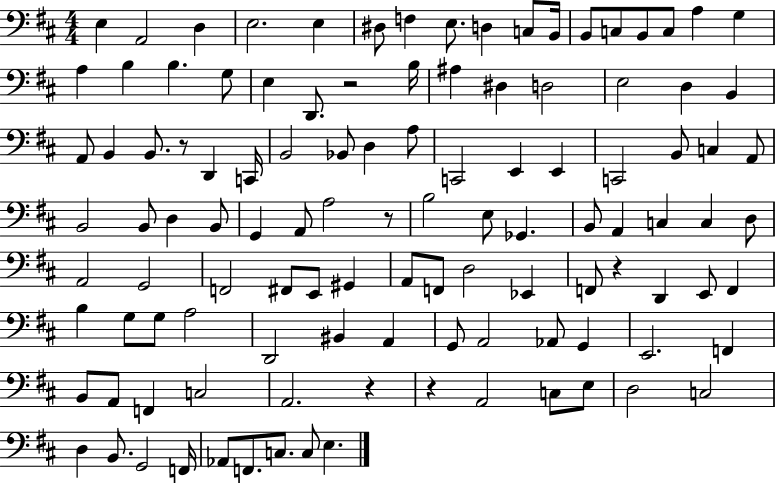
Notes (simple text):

E3/q A2/h D3/q E3/h. E3/q D#3/e F3/q E3/e. D3/q C3/e B2/s B2/e C3/e B2/e C3/e A3/q G3/q A3/q B3/q B3/q. G3/e E3/q D2/e. R/h B3/s A#3/q D#3/q D3/h E3/h D3/q B2/q A2/e B2/q B2/e. R/e D2/q C2/s B2/h Bb2/e D3/q A3/e C2/h E2/q E2/q C2/h B2/e C3/q A2/e B2/h B2/e D3/q B2/e G2/q A2/e A3/h R/e B3/h E3/e Gb2/q. B2/e A2/q C3/q C3/q D3/e A2/h G2/h F2/h F#2/e E2/e G#2/q A2/e F2/e D3/h Eb2/q F2/e R/q D2/q E2/e F2/q B3/q G3/e G3/e A3/h D2/h B#2/q A2/q G2/e A2/h Ab2/e G2/q E2/h. F2/q B2/e A2/e F2/q C3/h A2/h. R/q R/q A2/h C3/e E3/e D3/h C3/h D3/q B2/e. G2/h F2/s Ab2/e F2/e. C3/e. C3/e E3/q.